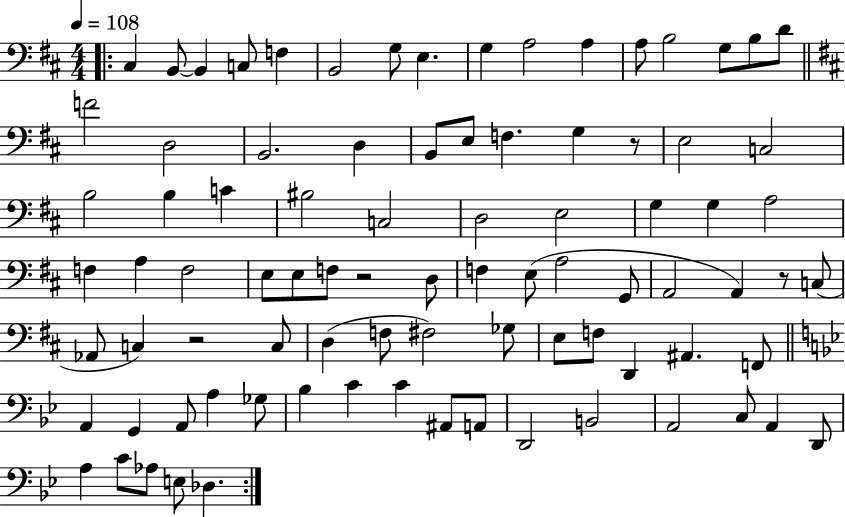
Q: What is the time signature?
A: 4/4